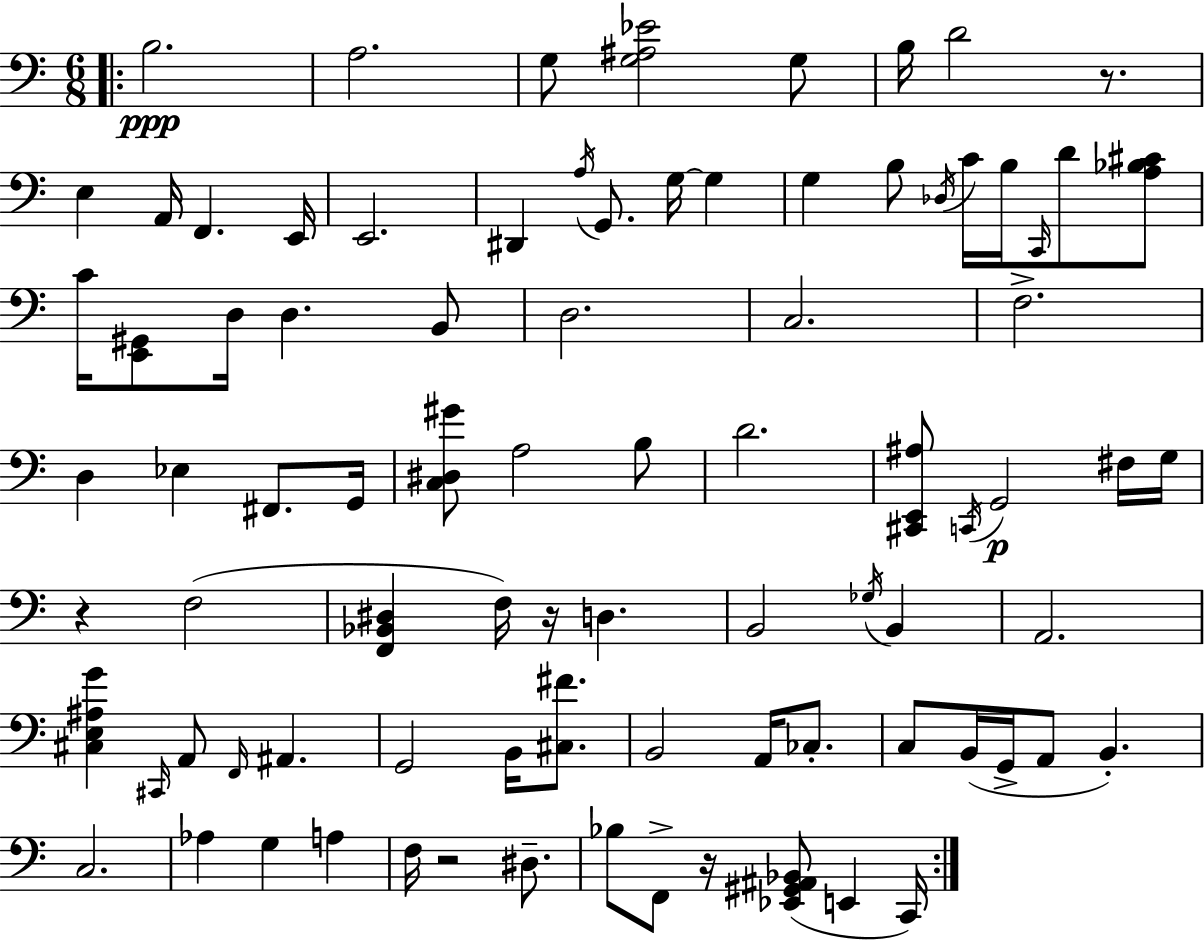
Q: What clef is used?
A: bass